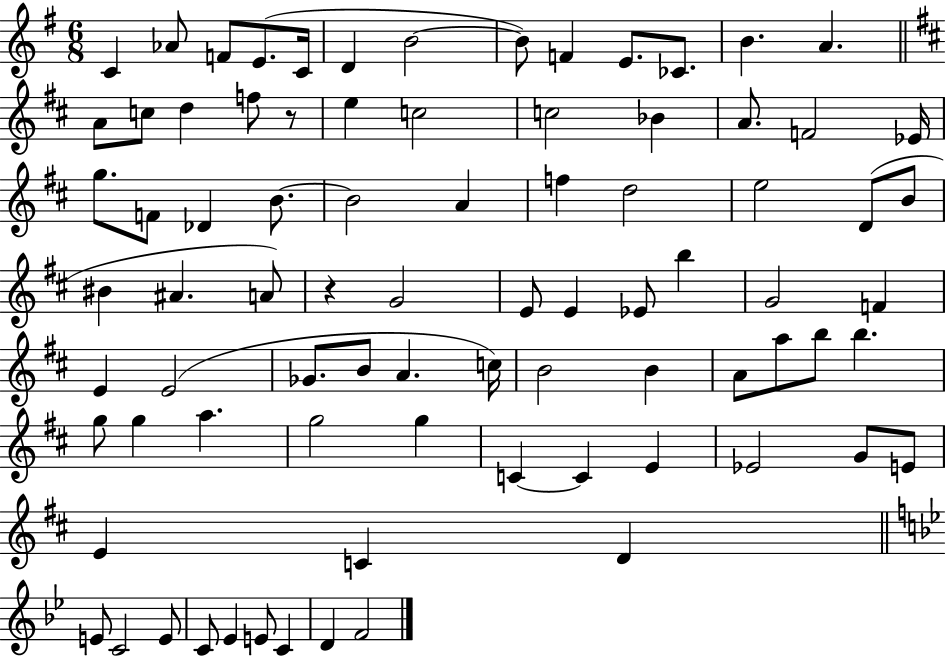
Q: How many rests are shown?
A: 2